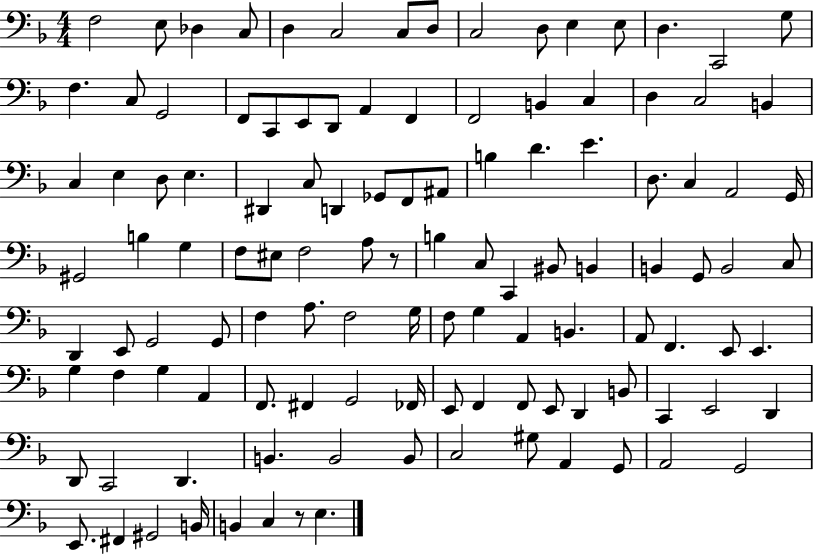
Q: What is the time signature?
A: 4/4